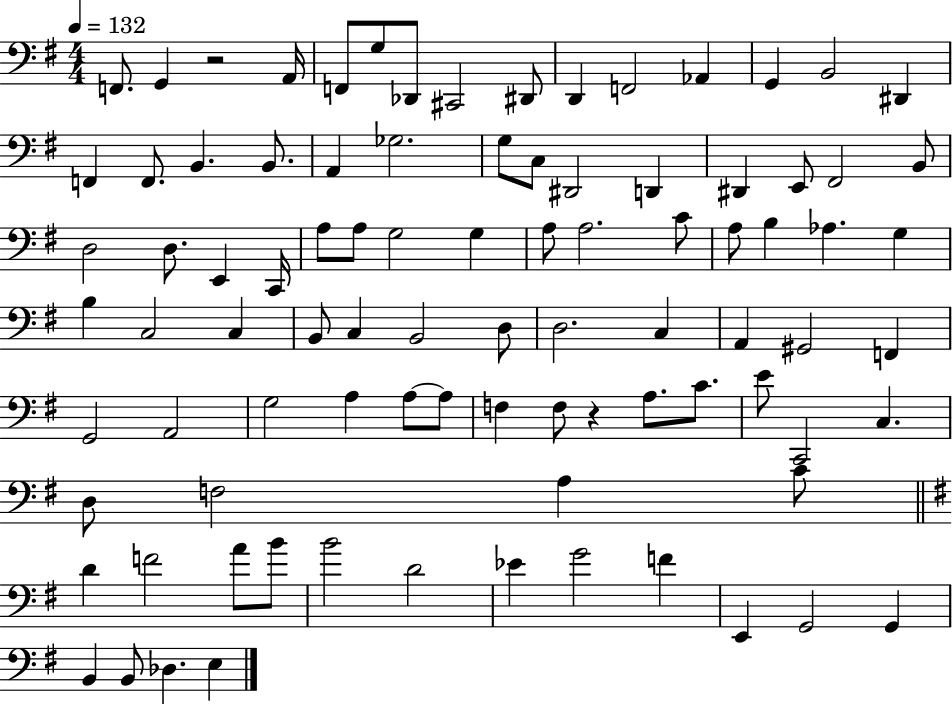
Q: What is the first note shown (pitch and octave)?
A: F2